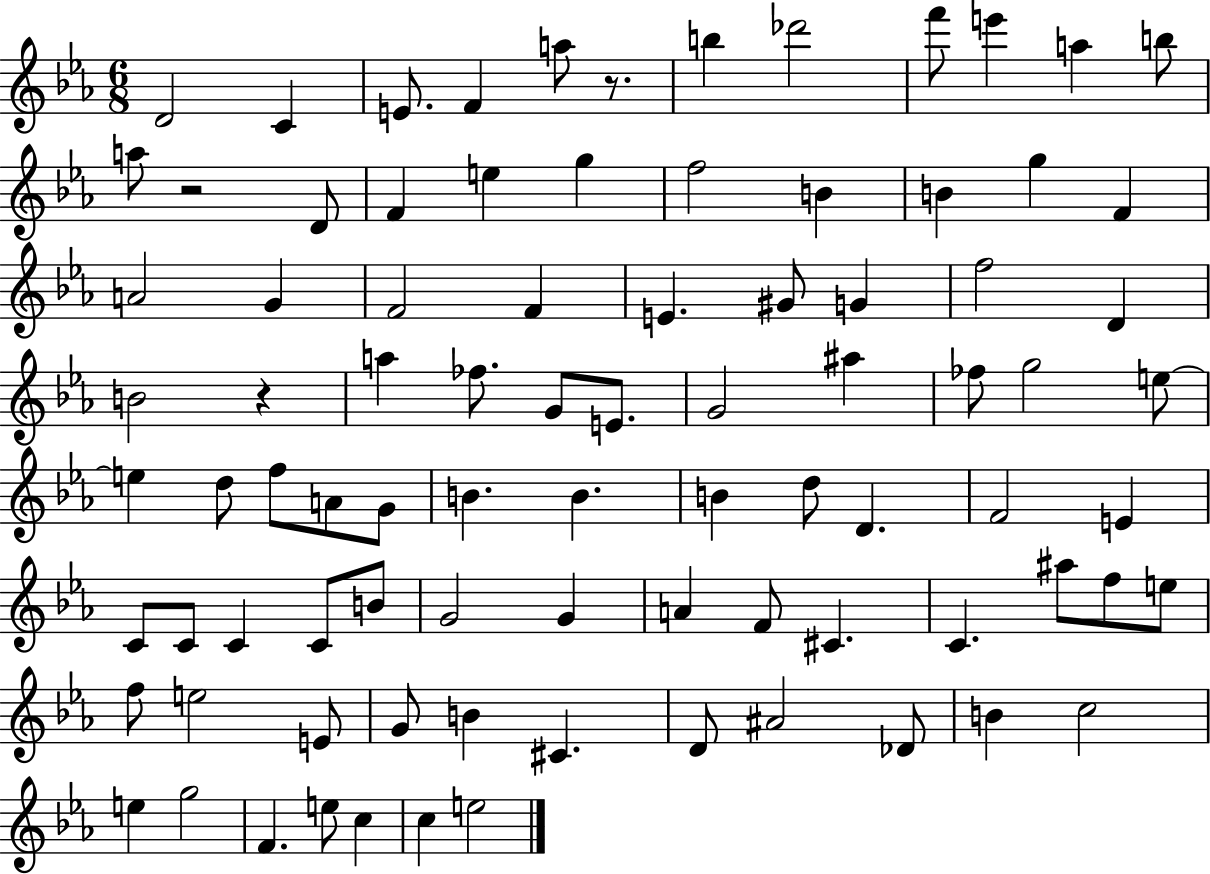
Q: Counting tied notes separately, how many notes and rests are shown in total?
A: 87